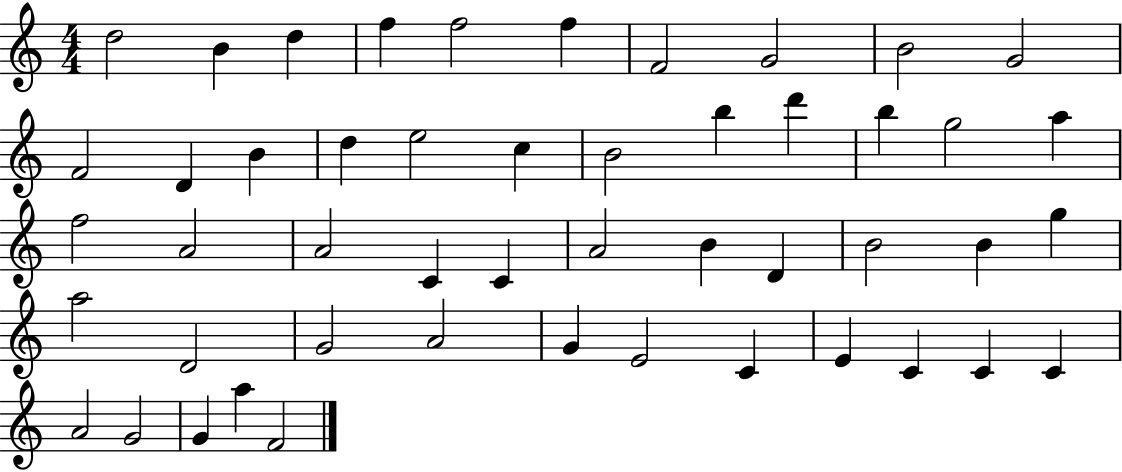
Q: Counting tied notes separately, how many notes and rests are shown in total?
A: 49